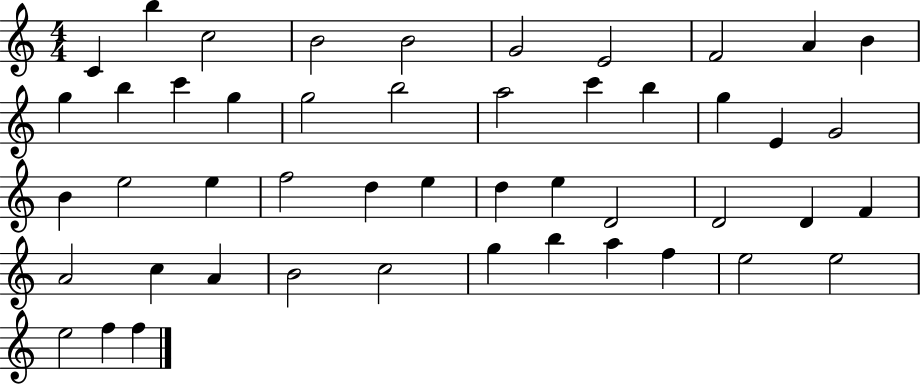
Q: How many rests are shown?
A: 0